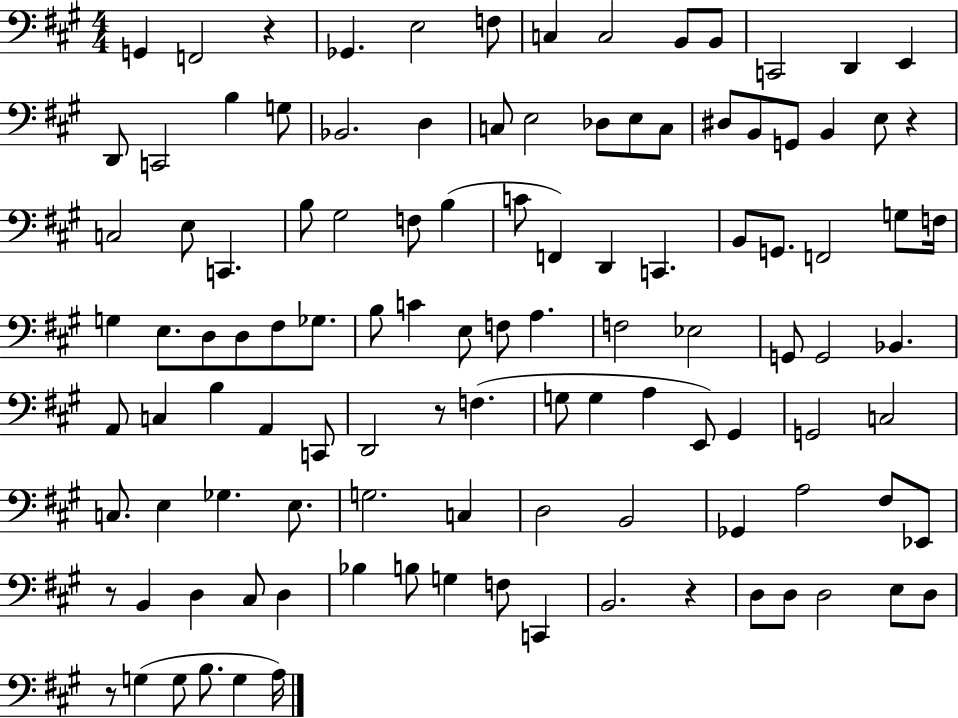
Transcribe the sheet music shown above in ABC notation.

X:1
T:
M:4/4
L:1/8
K:A clef=bass
=G,,2 =F,,4 z2 | _G,,3 E,4 =F, | =C,2 =C,4 B,, B,, | =C,,4 D,,2 E,,2 |
D,, =C,,4 B,2 =G, | _B,,6 D,2 | =C, E,4 _D, E, =C, | ^D, B,, =G,, B,,2 E, z2 |
=C,4 E, =C,,3 | B, G,4 =F, (B,2 | =C =F,,2) D,,2 =C,,3 | B,, =G,,3/2 =F,,4 =G, =F,/2 |
=G,2 E,3/2 D, D, F, _G,3/2 | B, =C2 E, =F, A,3 | =F,4 _E,4 | =G,, =G,,4 _B,,3 |
A,, =C,2 B,2 A,,2 =C,, | D,,4 z (=F,3 | =G, =G,2 A,2 E,,) ^G,,2 | =G,,4 =C,4 |
=C,3/2 E,2 _G,3 E,3/2 | =G,6 =C,2 | D,4 B,,4 | _G,,2 A,4 F, _E,, |
z B,,2 D,2 C, D,2 | _B,2 =B, =G,2 =F, =C,,2 | B,,6 z2 | D, D, D,4 E, D, |
z (=G,2 =G, B,3/2 =G,2 A,/2) |]